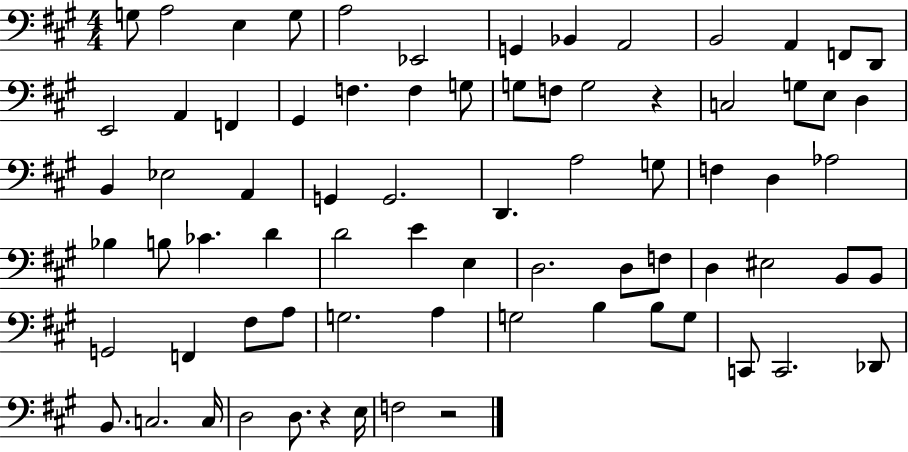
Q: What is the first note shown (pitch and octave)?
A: G3